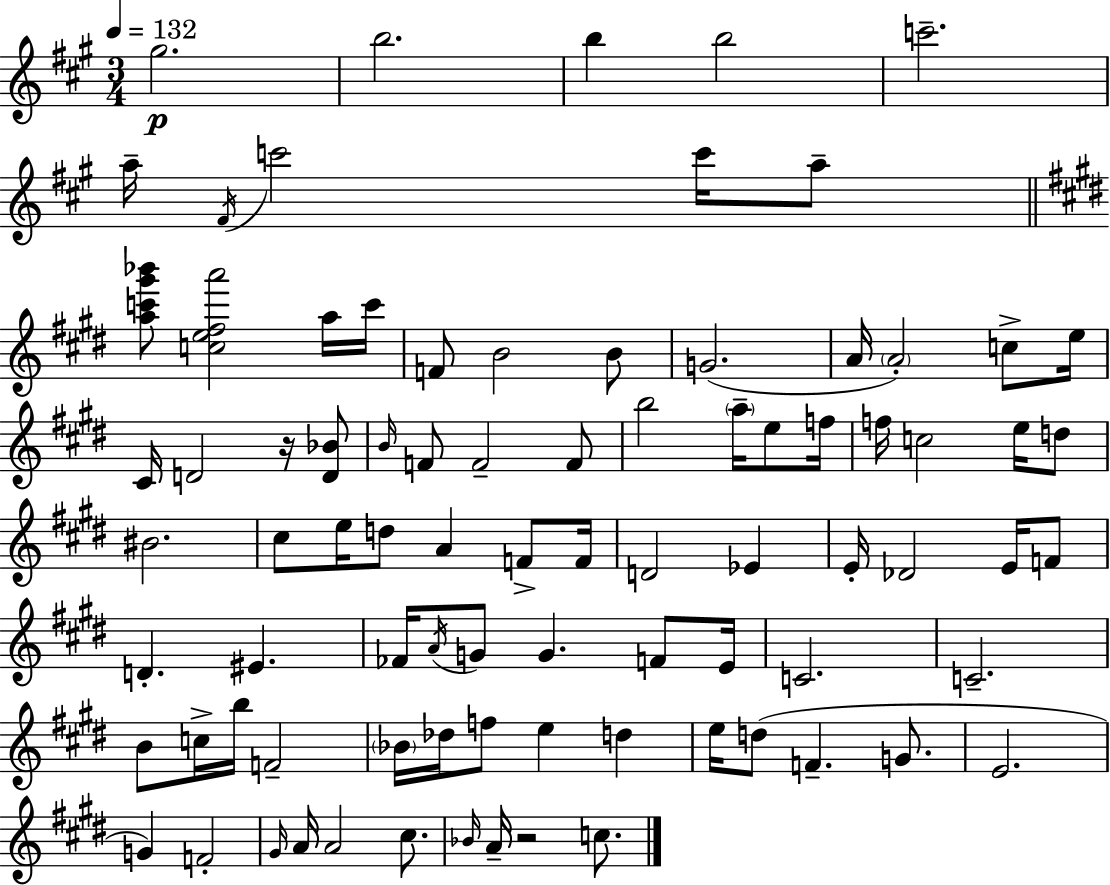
G#5/h. B5/h. B5/q B5/h C6/h. A5/s {F#4/s} C6/h C6/s A5/e [A5,C6,G#6,Bb6]/e [C5,E5,F#5,A6]/h A5/s C6/s F4/e B4/h B4/e G4/h. A4/s A4/h C5/e E5/s C#4/s D4/h R/s [D4,Bb4]/e {B4/s} F4/e F4/h F4/e B5/h A5/s E5/e F5/s F5/s C5/h E5/s D5/e B#4/h. C#5/e E5/s D5/e A4/q F4/e F4/s D4/h Eb4/q E4/s Db4/h E4/s F4/e D4/q. E#4/q. Fb4/s {A4/s} G4/e G4/q. F4/e E4/s C4/h. C4/h. B4/e C5/s B5/s F4/h Bb4/s Db5/s F5/e E5/q D5/q E5/s D5/e F4/q. G4/e. E4/h. G4/q F4/h {G#4/s} A4/s A4/h C#5/e. {Bb4/s} A4/s R/h C5/e.